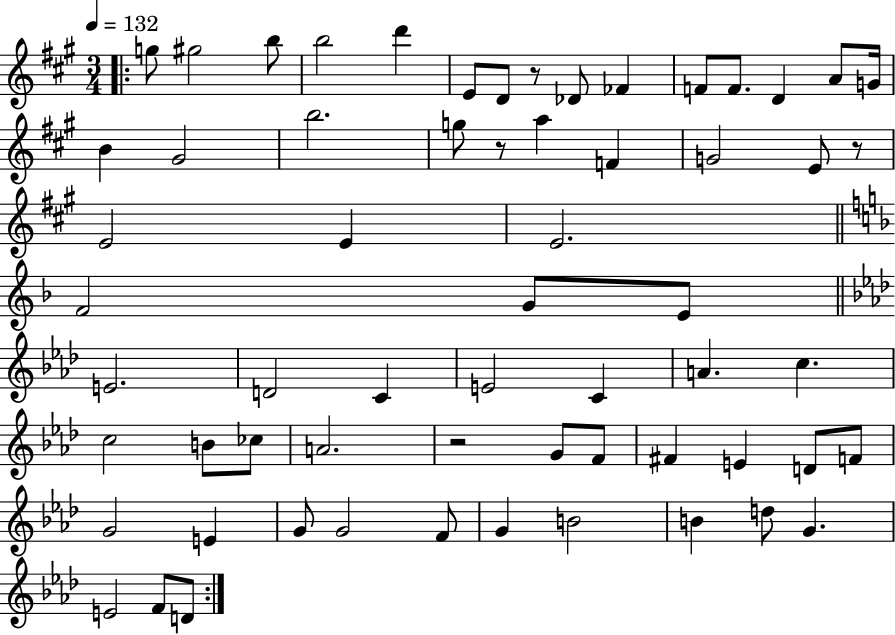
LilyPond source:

{
  \clef treble
  \numericTimeSignature
  \time 3/4
  \key a \major
  \tempo 4 = 132
  \repeat volta 2 { \bar ".|:" g''8 gis''2 b''8 | b''2 d'''4 | e'8 d'8 r8 des'8 fes'4 | f'8 f'8. d'4 a'8 g'16 | \break b'4 gis'2 | b''2. | g''8 r8 a''4 f'4 | g'2 e'8 r8 | \break e'2 e'4 | e'2. | \bar "||" \break \key d \minor f'2 g'8 e'8 | \bar "||" \break \key aes \major e'2. | d'2 c'4 | e'2 c'4 | a'4. c''4. | \break c''2 b'8 ces''8 | a'2. | r2 g'8 f'8 | fis'4 e'4 d'8 f'8 | \break g'2 e'4 | g'8 g'2 f'8 | g'4 b'2 | b'4 d''8 g'4. | \break e'2 f'8 d'8 | }
}